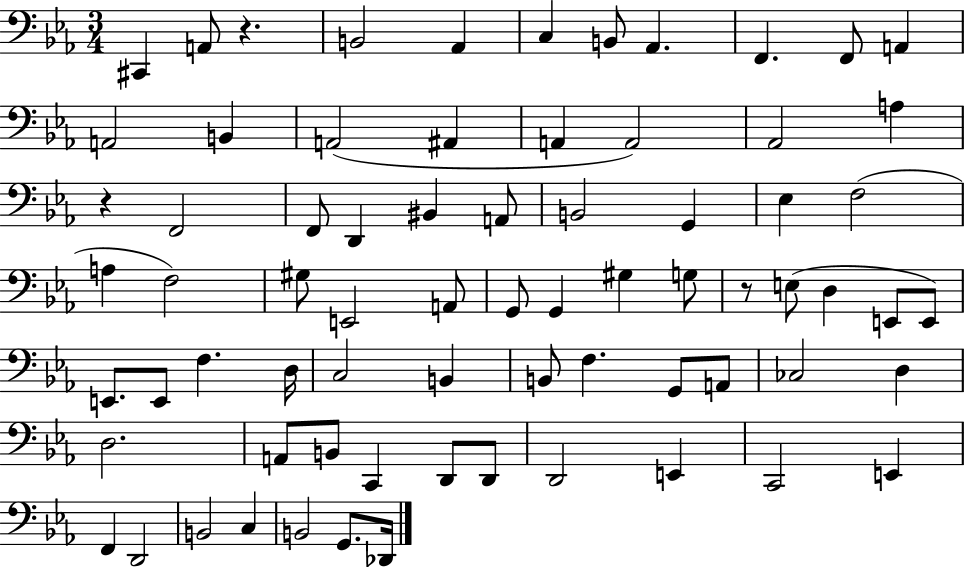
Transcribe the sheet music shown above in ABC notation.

X:1
T:
M:3/4
L:1/8
K:Eb clef=bass
^C,,2 =A,, z3 | =B,,4 A,,2 | C,2 =B,, A,,3 | F,,3 F,, =A,,2 |
=A,,4 =B,,2 | (=A,,4 ^A,,2 | =A,,2 =A,,4) | A,,4 =A,2 |
z2 F,,4 | F,, D,,2 ^B,,2 =A,, | =B,,4 G,,2 | E,2 (F,4 |
=A,2 F,4) | ^G, =E,,4 =A,, | G,, G,,2 ^G,2 =G, | z (=E, D,2 =E,, =E,,) |
=E,,3/2 =E,, F,3 D,/2 | C,4 =B,,2 | =B,, F,3 G,, =A,, | _C,4 D,2 |
D,6 | =A,, =B,, C,,2 D,, D,, | D,,4 =E,,2 | C,,4 =E,,2 |
F,,2 D,,4 | =B,,4 C,2 | =B,,4 G,,3/2 _D,,/2 |]